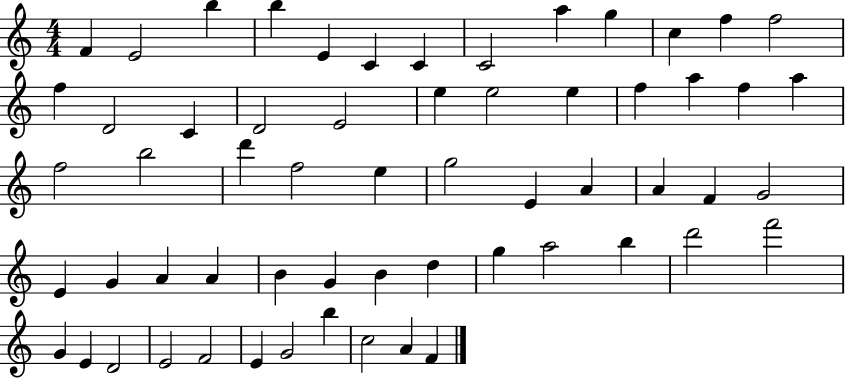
X:1
T:
M:4/4
L:1/8
K:C
F2 E4 b2 | b2 E2 C2 C2 | C4 a2 g2 | c2 f2 f4 |
f2 D4 C2 | D4 E4 | e2 e4 e2 | f2 a2 f2 a2 |
f4 b4 | d'2 f4 e2 | g4 E2 A2 | A2 F2 G4 |
E2 G2 A2 A2 | B2 G2 B2 d2 | g2 a4 b2 | d'4 f'4 |
G2 E2 D4 | E4 F4 | E2 G4 b2 | c4 A2 F2 |]